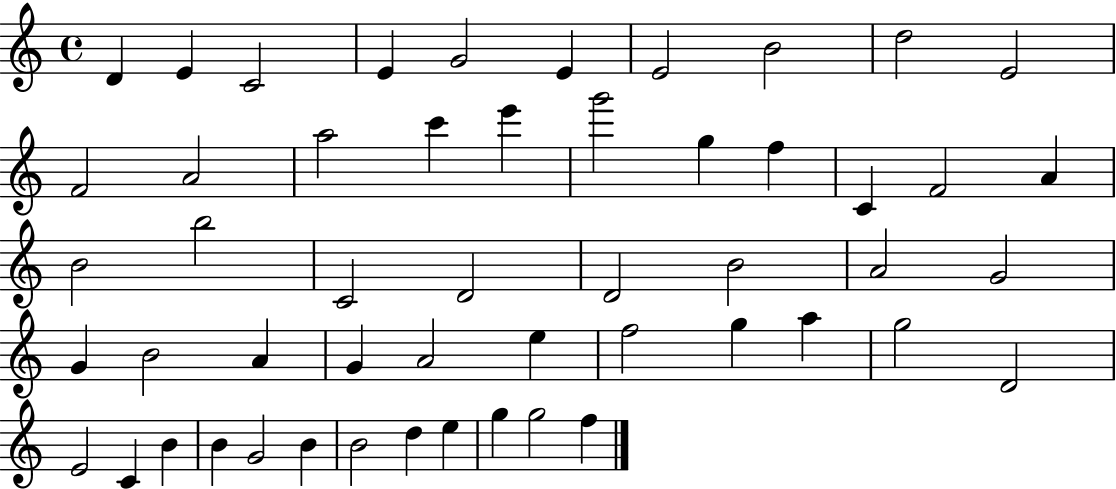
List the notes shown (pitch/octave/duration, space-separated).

D4/q E4/q C4/h E4/q G4/h E4/q E4/h B4/h D5/h E4/h F4/h A4/h A5/h C6/q E6/q G6/h G5/q F5/q C4/q F4/h A4/q B4/h B5/h C4/h D4/h D4/h B4/h A4/h G4/h G4/q B4/h A4/q G4/q A4/h E5/q F5/h G5/q A5/q G5/h D4/h E4/h C4/q B4/q B4/q G4/h B4/q B4/h D5/q E5/q G5/q G5/h F5/q